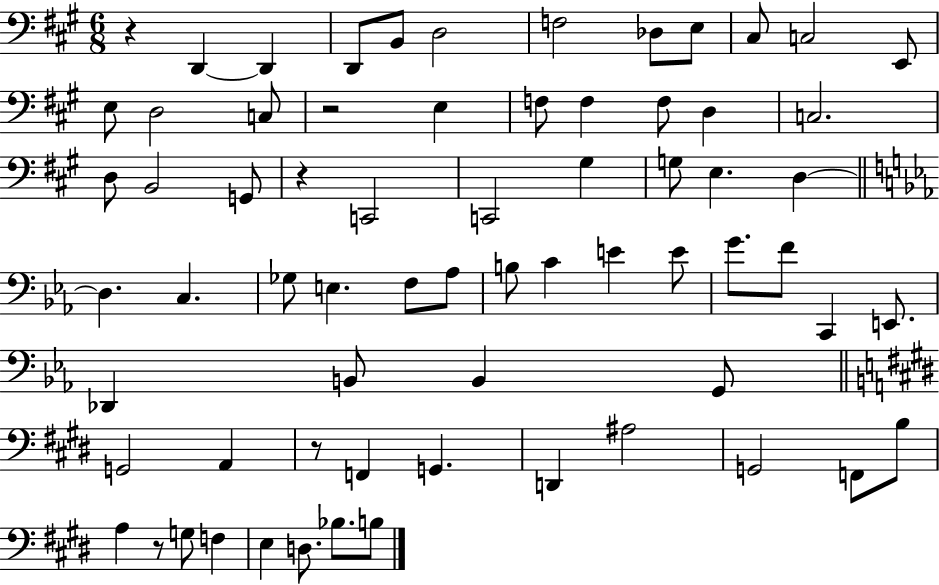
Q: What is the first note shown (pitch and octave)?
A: D2